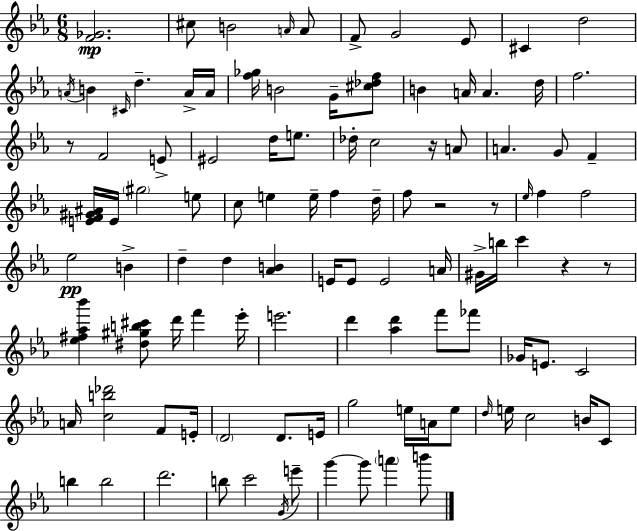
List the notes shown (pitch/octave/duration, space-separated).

[F4,Gb4]/h. C#5/e B4/h {A4/s} A4/e F4/e G4/h Eb4/e C#4/q D5/h {A4/s} B4/q {C#4/s} D5/q. A4/s A4/s [F5,Gb5]/s B4/h G4/s [C#5,Db5,F5]/e B4/q A4/s A4/q. D5/s F5/h. R/e F4/h E4/e E#4/h D5/s E5/e. Db5/s C5/h R/s A4/e A4/q. G4/e F4/q [E4,F4,G#4,A#4]/s E4/s G#5/h E5/e C5/e E5/q E5/s F5/q D5/s F5/e R/h R/e {Eb5/s} F5/q F5/h Eb5/h B4/q D5/q D5/q [Ab4,B4]/q E4/s E4/e E4/h A4/s G#4/s B5/s C6/q R/q R/e [Eb5,F#5,Ab5,Bb6]/q [D#5,G#5,B5,C#6]/e D6/s F6/q Eb6/s E6/h. D6/q [Ab5,D6]/q F6/e Fb6/e Gb4/s E4/e. C4/h A4/s [C5,B5,Db6]/h F4/e E4/s D4/h D4/e. E4/s G5/h E5/s A4/s E5/e {D5/s} E5/s C5/h B4/s C4/e B5/q B5/h D6/h. B5/e C6/h {G4/s} E6/e G6/q G6/e A6/q B6/e